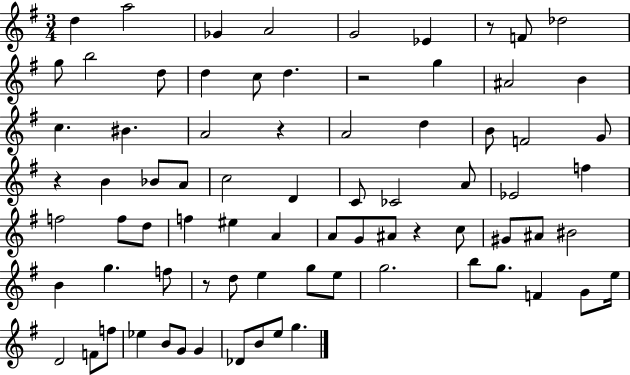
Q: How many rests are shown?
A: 6